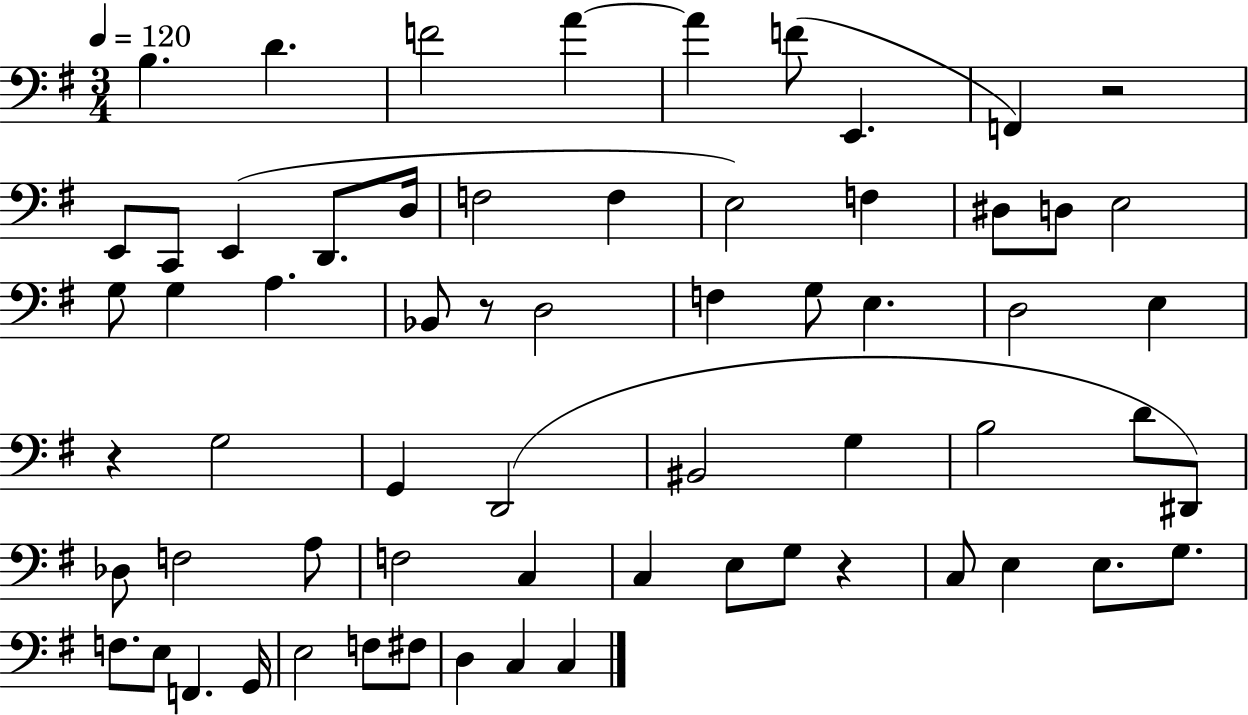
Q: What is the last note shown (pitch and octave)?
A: C3